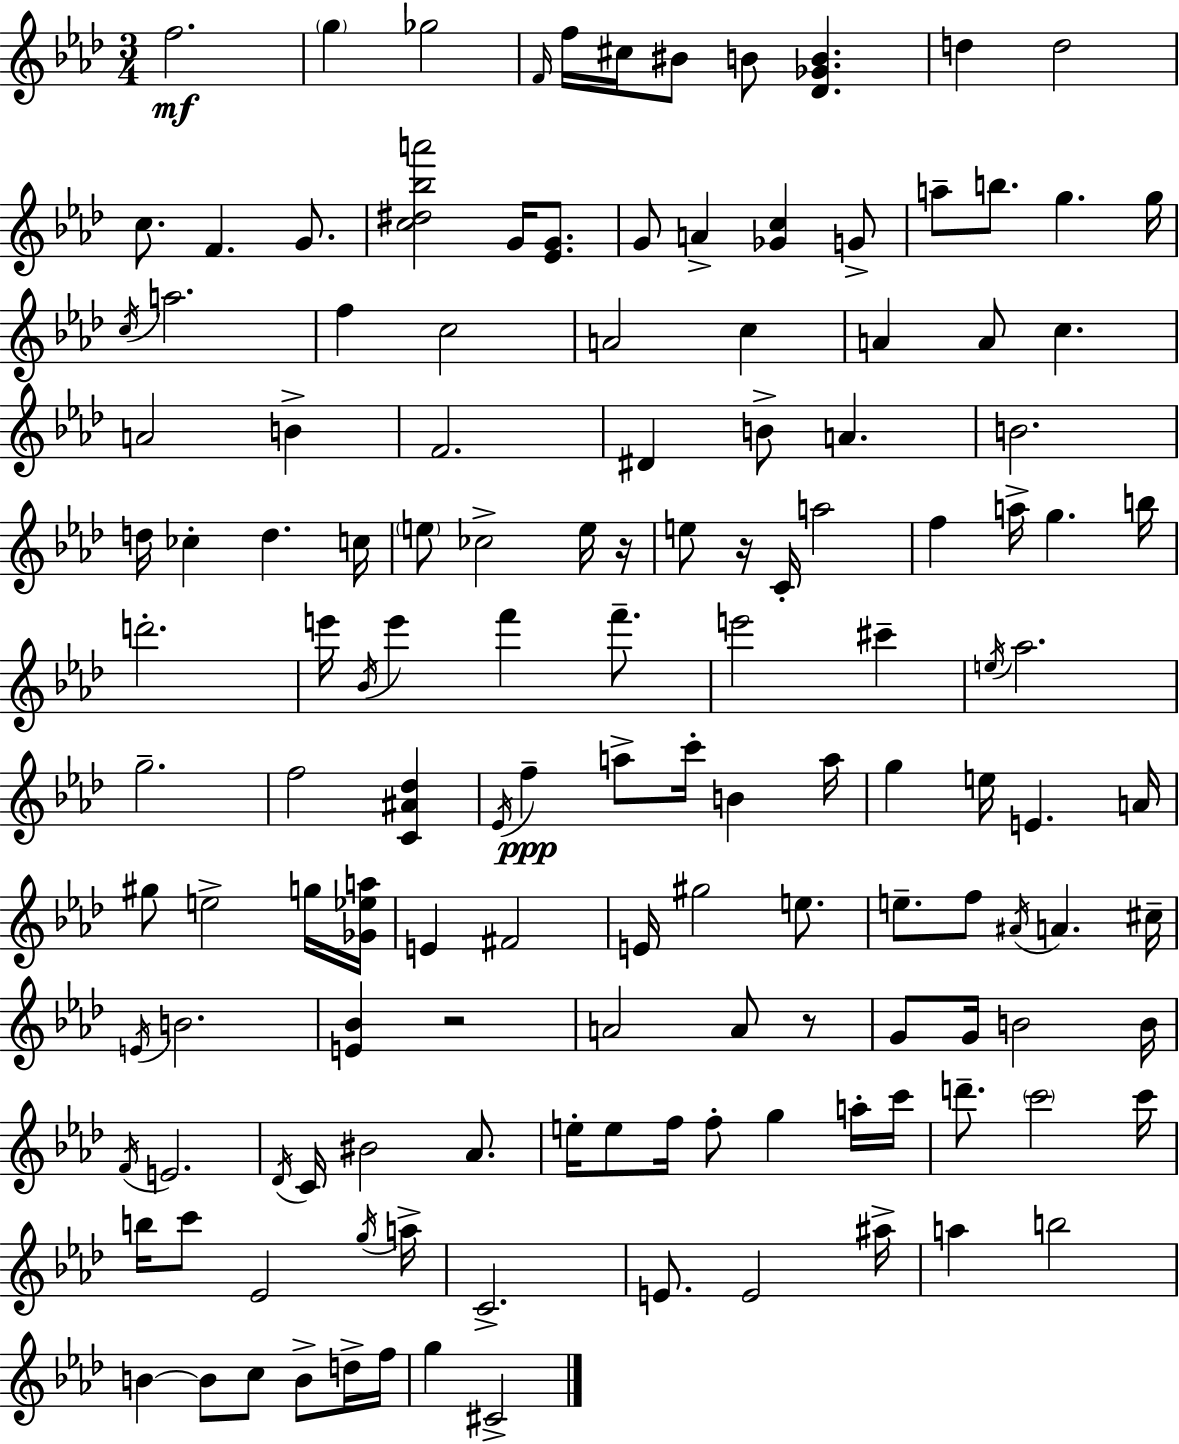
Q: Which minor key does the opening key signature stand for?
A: F minor